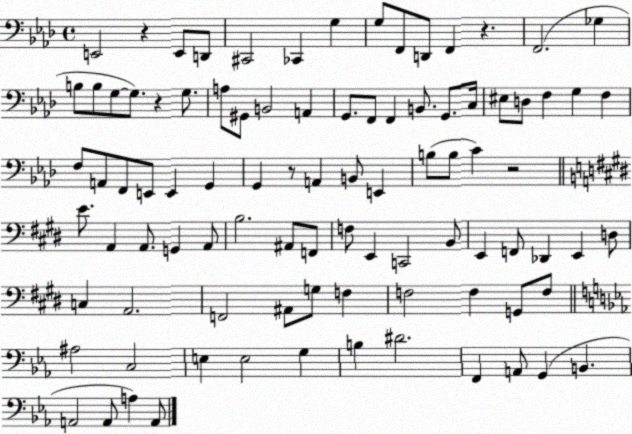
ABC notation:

X:1
T:
M:C
L:1/8
K:Ab clef=bass
=E,,4 z2 =E,, =D,, | ^C,,4 _C,,2 G,2 | G, F,, =D,, F,,2 z3 | (F,,6 _G,2 |
=B, =B, G,- G,3/2) z2 G,3/2 | =A, ^G,, =B,,4 =A,,2 | G,,3/2 F,, F,,2 =B,,3/2 G,,3/2 C,/2 | ^E, =D, F,2 G,2 F,2 |
F, =A,, F,, =E,, =E,,2 G,,2 | G,,2 z =A,,2 =B,, =E,,2 | (=B, =B, C2) z4 ||
K:E clef=bass
E3/2 A,,2 A,,3/2 =G,,2 A,, | B,6 ^A,, =F,, | =F, E,,2 =C,,4 B,, | E,,2 =F,, _D,,2 E,,2 =D, |
=C,2 A,,6 | =F,,4 ^A,, =G, =F,2 | =F,4 =F,2 =G,, =F, ||
K:Eb clef=bass
^A,4 C,4 | =E,2 =E,4 G,2 | =B,2 ^D6 | F,,2 =A,, (G,,2 =B,,3 |
=A,,4 =A,, =A,2) =A,, |]